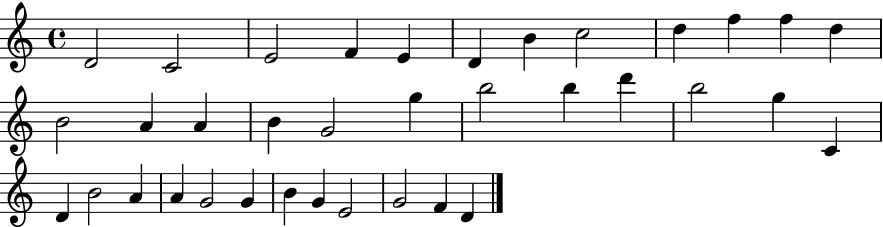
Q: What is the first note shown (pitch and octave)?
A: D4